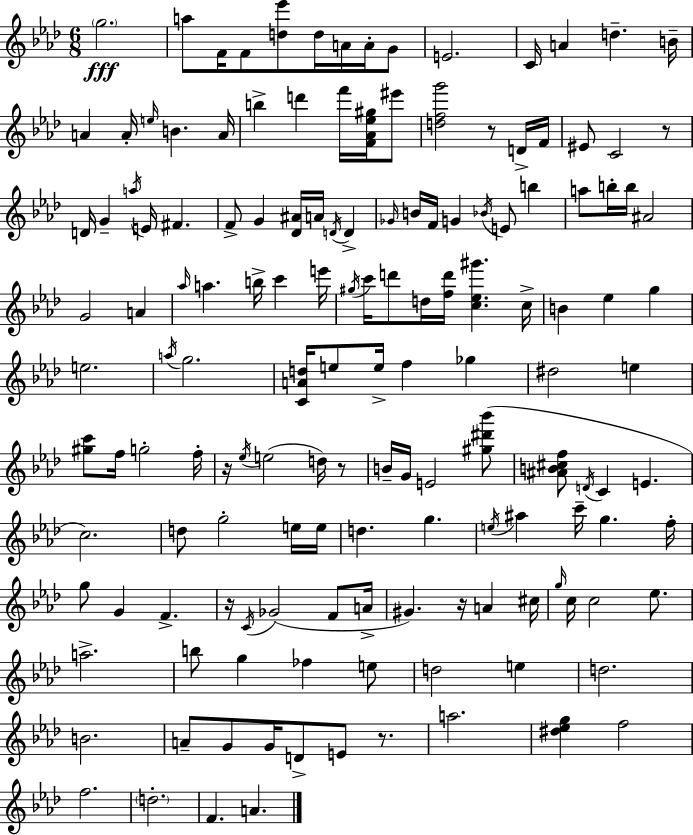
X:1
T:
M:6/8
L:1/8
K:Ab
!fff!g6 | =a F/2 F [=de'] =d/2 =A/2 .=A/2 G | =E6 | C/2 =A2 !tenuto!=d3 !tenuto!=B/2 |
=A2 .=A/2 {=e/2} =B3 =A/2 | !accent!=b2 =d'2 f'/2 [FAe^g]/2 ^e' | [=dfg']4 z !accent!=D/2 F/2 | ^E C4 z |
=D/2 !tenuto!G2 {/=a/2} =E/2 ^F3 | !accent!F G2 [D^A]/2 =A/2 {/=D/2} !accent!=D2 | {_G/2} =B/2 F/2 =G2 {/_B/2} =E =b2 | =a .=b/2 =b/2 ^A4 |
G4 =A2 | {a/2} =a3 !accent!=b/2 c'2 =e'/2 | {/^g/2} c'/2 =d' =d/2 [f=d']/2 [ce^g']3 !accent!c/2 | =B2 e2 g2 |
=e6 | {/=a/2} g6 | [C=A=d]/2 =e !accent!=e/2 f2 _g2 | ^d4 =e2 |
[^gc'] f/2 .=g4 .f/2 | z/2 {/e/2} (=e4 =d/2) z | !tenuto!=B/2 G/2 =E4 ([^g^d'_b'] | [^A=B^cf] {/=D/2} =C2 =E3 |
c6) | =d .g4 =e/2 =e/2 | =d3 g3 | {/=e/2} ^a2 !tenuto!c'/2 g3 .f/2 |
g G2 !accent!F3 | z/2 {/C/2} (_G4 F !accent!=A/2 | ^G3) z/2 =A2 ^c/2 | {g/2} c/2 c4 e3/2 |
!accent!=a6 | =b g2 _f2 =e | =d4 =e2 | =d6 |
=B6 | !tenuto!=A G G/2 !accent!=D =E z3/2 | =a6 | [^deg]2 f4 |
f6 | .=d6 | F3 =A3 |]